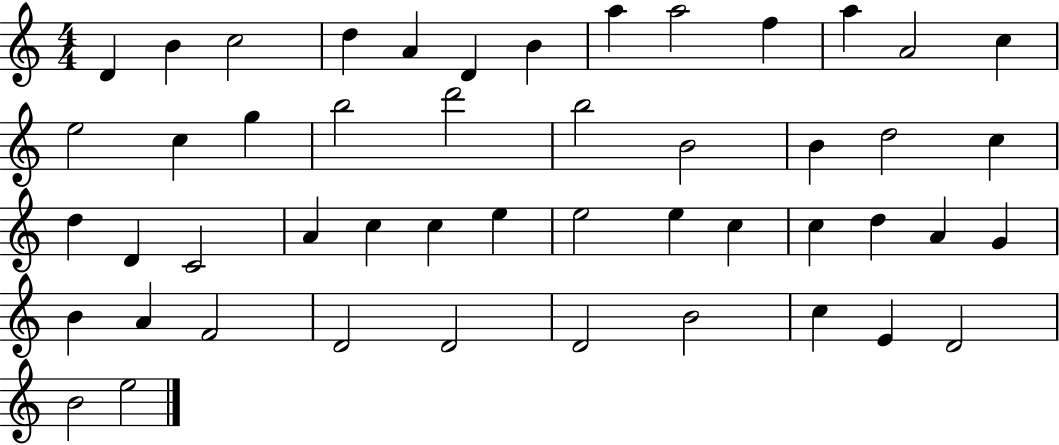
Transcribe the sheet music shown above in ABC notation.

X:1
T:
M:4/4
L:1/8
K:C
D2 B2 c4 | d2 A2 D2 B2 | a2 a4 f2 | a2 A4 c2 |
e4 c2 g2 | b4 d'4 | b4 B4 | B2 d4 c2 |
d2 D2 C4 | A2 c2 c2 e2 | e4 e2 c2 | c2 d2 A2 G2 |
B2 A2 F4 | D4 D4 | D4 B4 | c2 E2 D4 |
B4 e4 |]